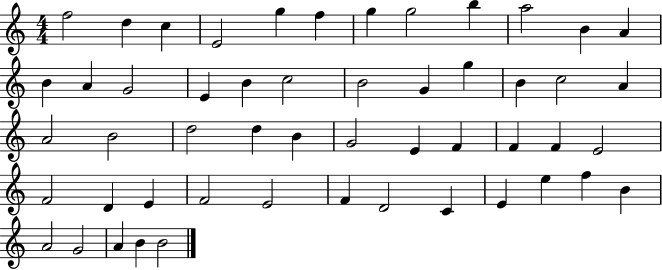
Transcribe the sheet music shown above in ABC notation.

X:1
T:
M:4/4
L:1/8
K:C
f4 d2 c2 | E4 g2 f2 | g2 g4 b2 | a4 B2 A2 |
B2 A2 G4 | E2 B2 c4 | B4 G2 g2 | B2 c4 A2 |
A4 B4 | d4 d2 B2 | G4 E2 F2 | F2 F2 E4 |
F4 D2 E2 | F4 E4 | F2 D4 C2 | E2 e2 f2 B2 |
A4 G4 | A2 B2 B4 |]